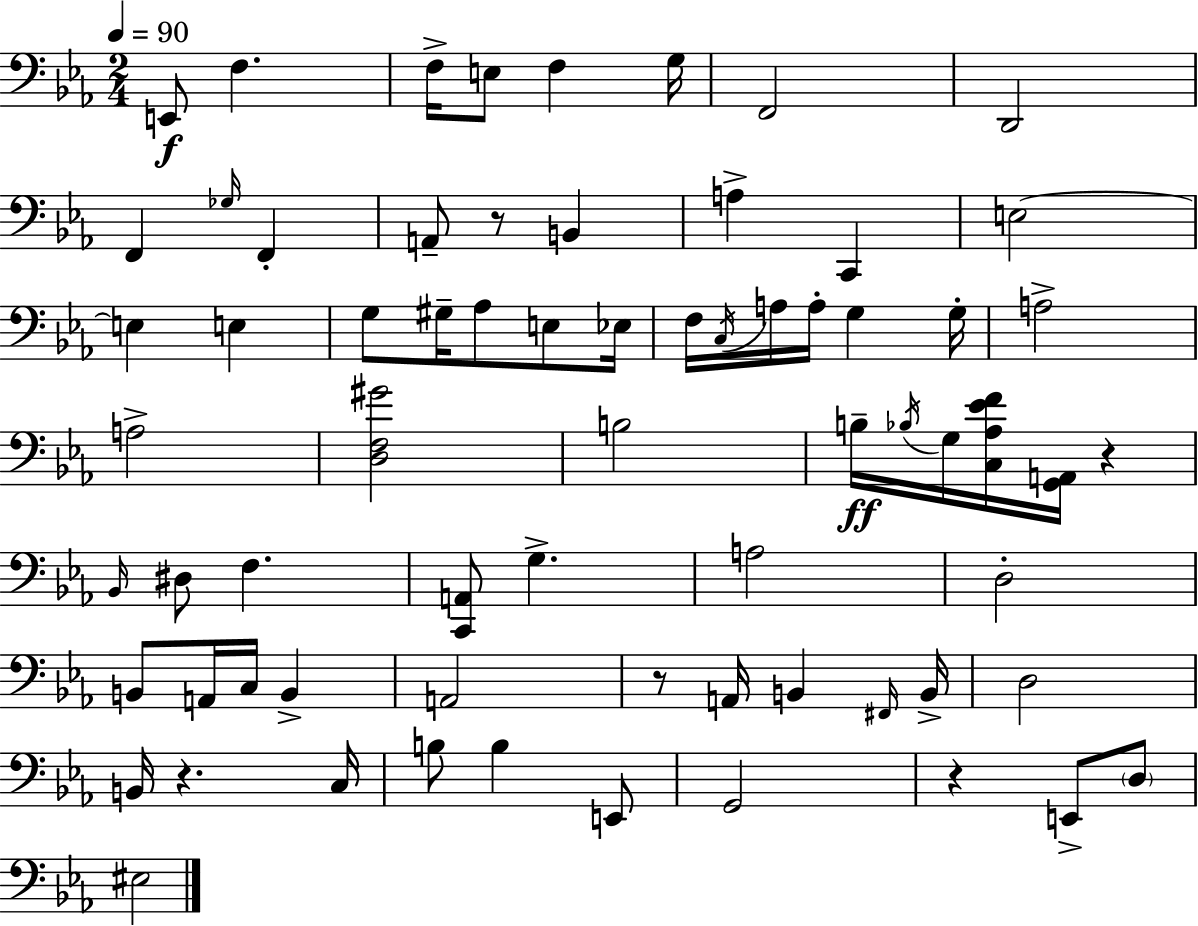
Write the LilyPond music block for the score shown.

{
  \clef bass
  \numericTimeSignature
  \time 2/4
  \key ees \major
  \tempo 4 = 90
  e,8\f f4. | f16-> e8 f4 g16 | f,2 | d,2 | \break f,4 \grace { ges16 } f,4-. | a,8-- r8 b,4 | a4-> c,4 | e2~ | \break e4 e4 | g8 gis16-- aes8 e8 ees16 | f16 \acciaccatura { c16 } a16 a16-. g4 g16-. | a2-> | \break a2-> | <d f gis'>2 | b2 | b16--\ff \acciaccatura { bes16 } g16 <c aes ees' f'>16 <g, a,>16 r4 | \break \grace { bes,16 } dis8 f4. | <c, a,>8 g4.-> | a2 | d2-. | \break b,8 a,16 c16 b,4-> | a,2 | r8 a,16 b,4 \grace { fis,16 } b,16-> | d2 | \break b,16 r4. c16 | b8 b4 e,8 | g,2 | r4 e,8-> \parenthesize d8 | \break eis2 | \bar "|."
}